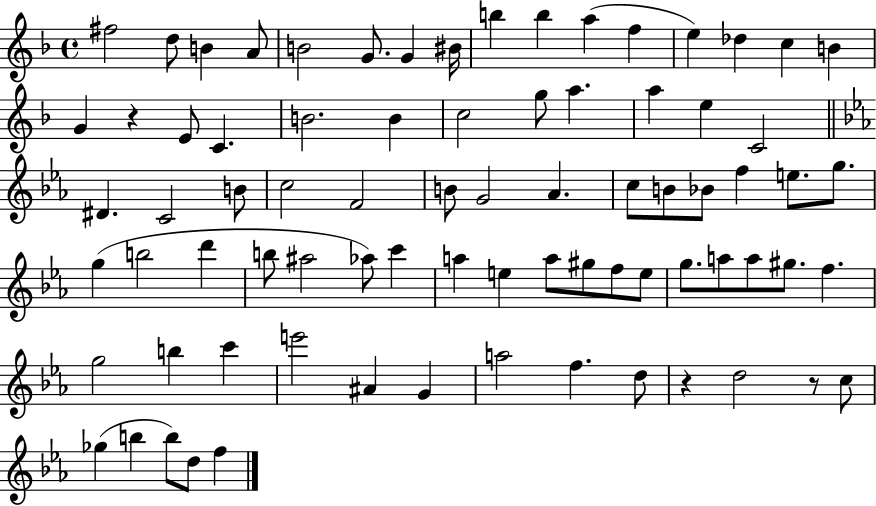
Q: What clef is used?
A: treble